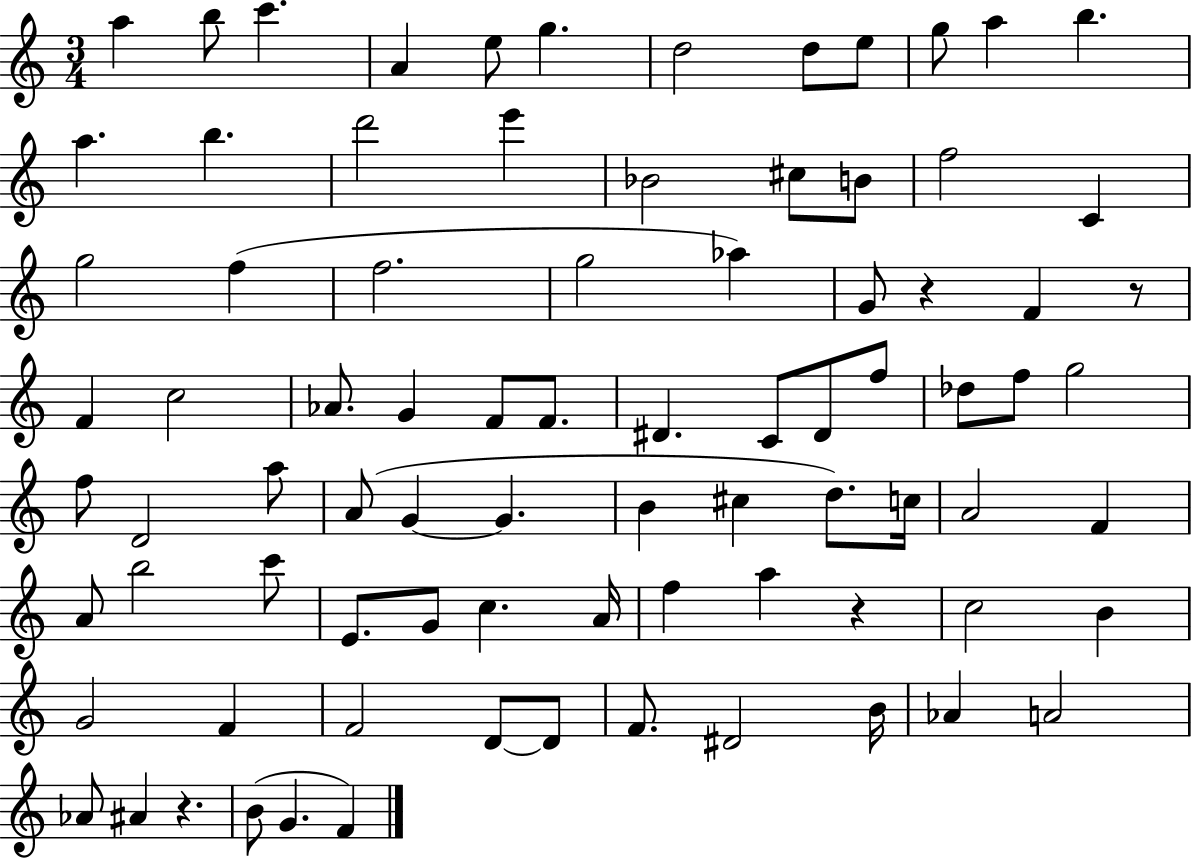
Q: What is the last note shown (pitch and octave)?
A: F4